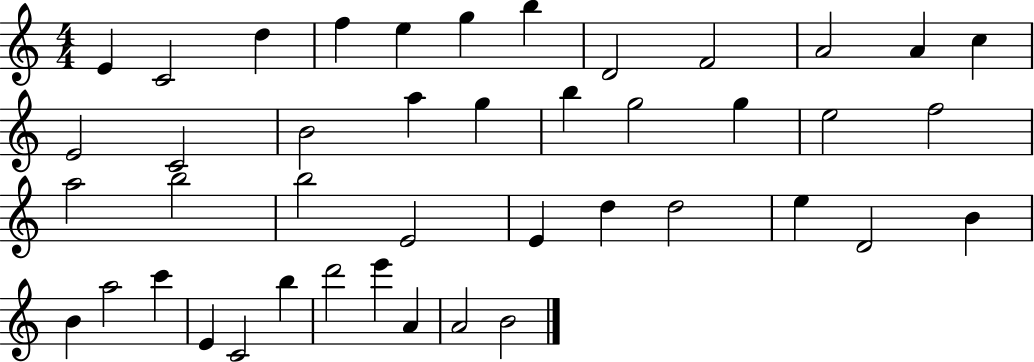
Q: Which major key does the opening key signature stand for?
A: C major